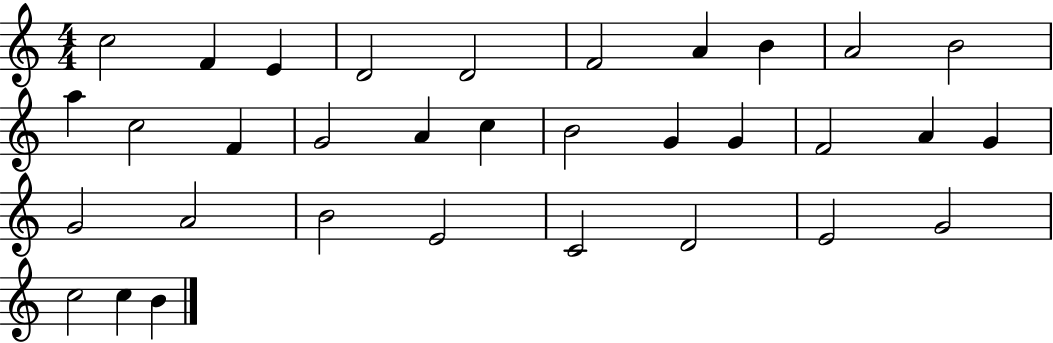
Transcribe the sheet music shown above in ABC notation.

X:1
T:
M:4/4
L:1/8
K:C
c4 F2 E2 | D4 D4 | F4 A2 B2 | A4 B4 |
a2 c4 F2 | G4 A2 c2 | B4 G2 G2 | F4 A2 G2 |
G4 A4 | B4 E4 | C4 D4 | E4 G4 |
c4 c2 B2 |]